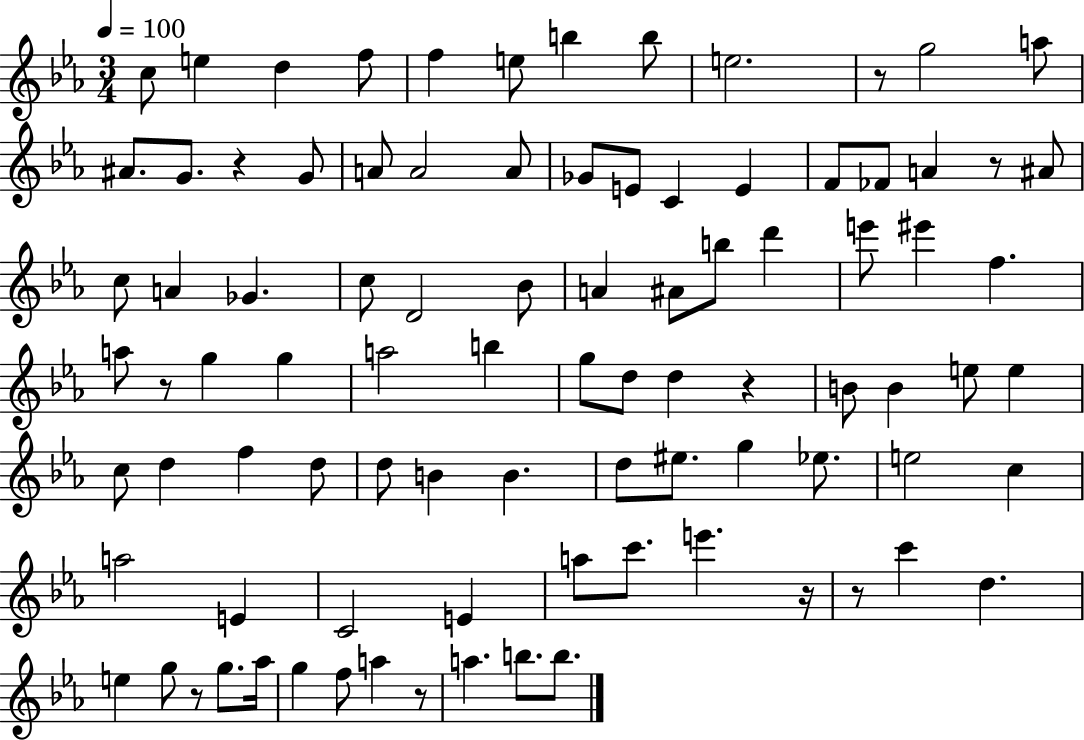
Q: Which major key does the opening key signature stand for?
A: Eb major